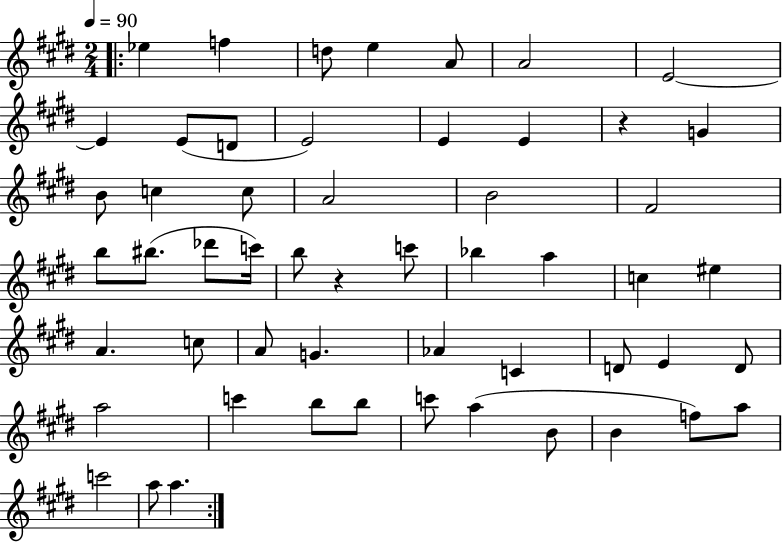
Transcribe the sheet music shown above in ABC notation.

X:1
T:
M:2/4
L:1/8
Q:1/4=90
K:E
|: _e2 =f2 | =d e2 A | A4 | E4- |
E2 (E =D | E4) | E2 E2 | z2 =G2 |
B =c2 =c | A4 | B4 | F4 |
b (^b3/2 _d' =c'/2) | b z2 =c' | _b2 a2 | =c2 ^e2 |
A3 =c | A =G3 | _A2 =C2 | =D E2 =D |
a4 | =c'2 b b | =c' (a2 B | B2 =f) a |
=c'4 | a a3 :|